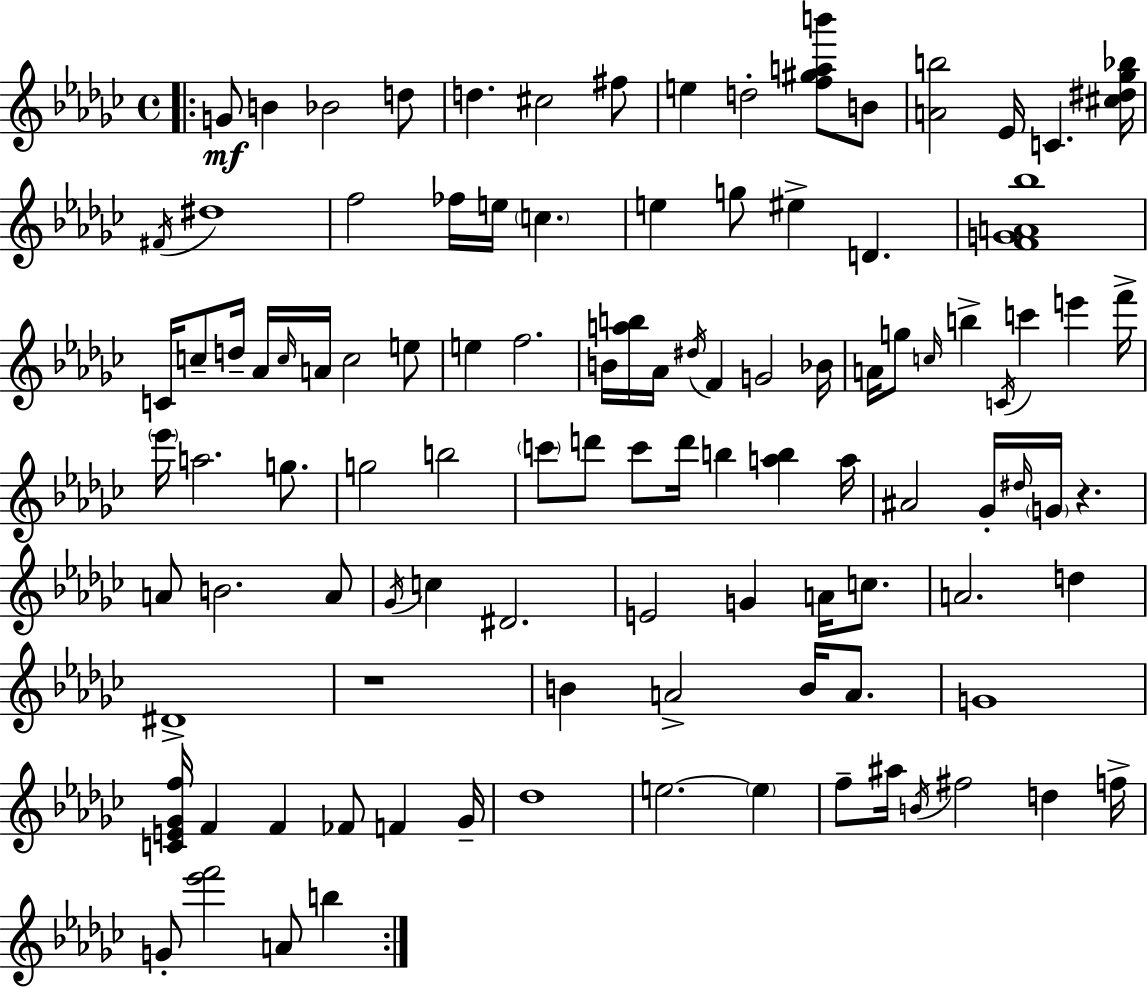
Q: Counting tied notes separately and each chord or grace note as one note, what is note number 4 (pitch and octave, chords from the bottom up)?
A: D5